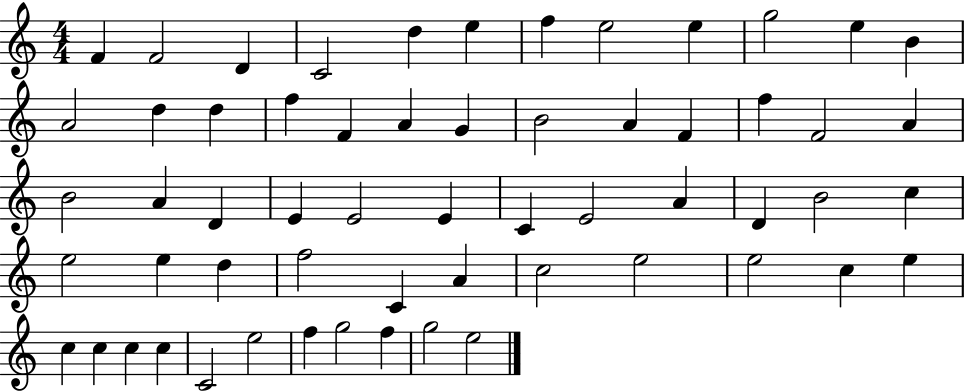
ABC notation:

X:1
T:
M:4/4
L:1/8
K:C
F2 F4 D2 | C4 d2 e2 | f2 e4 e2 | g4 e2 B2 |
A4 d2 d2 | f2 F2 A2 G2 | B4 A2 F2 | f2 F4 A2 |
B4 A2 D2 | E2 E4 E2 | C2 E4 A2 | D2 B4 c2 |
e4 e2 d2 | f4 C2 A2 | c4 e4 | e4 c2 e2 |
c2 c2 c2 c2 | C4 e4 | f2 g4 f2 | g4 e4 |]